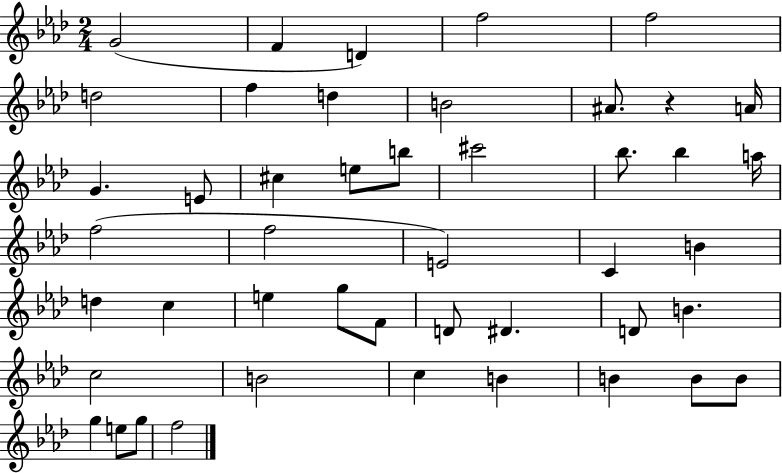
{
  \clef treble
  \numericTimeSignature
  \time 2/4
  \key aes \major
  g'2( | f'4 d'4) | f''2 | f''2 | \break d''2 | f''4 d''4 | b'2 | ais'8. r4 a'16 | \break g'4. e'8 | cis''4 e''8 b''8 | cis'''2 | bes''8. bes''4 a''16 | \break f''2( | f''2 | e'2) | c'4 b'4 | \break d''4 c''4 | e''4 g''8 f'8 | d'8 dis'4. | d'8 b'4. | \break c''2 | b'2 | c''4 b'4 | b'4 b'8 b'8 | \break g''4 e''8 g''8 | f''2 | \bar "|."
}